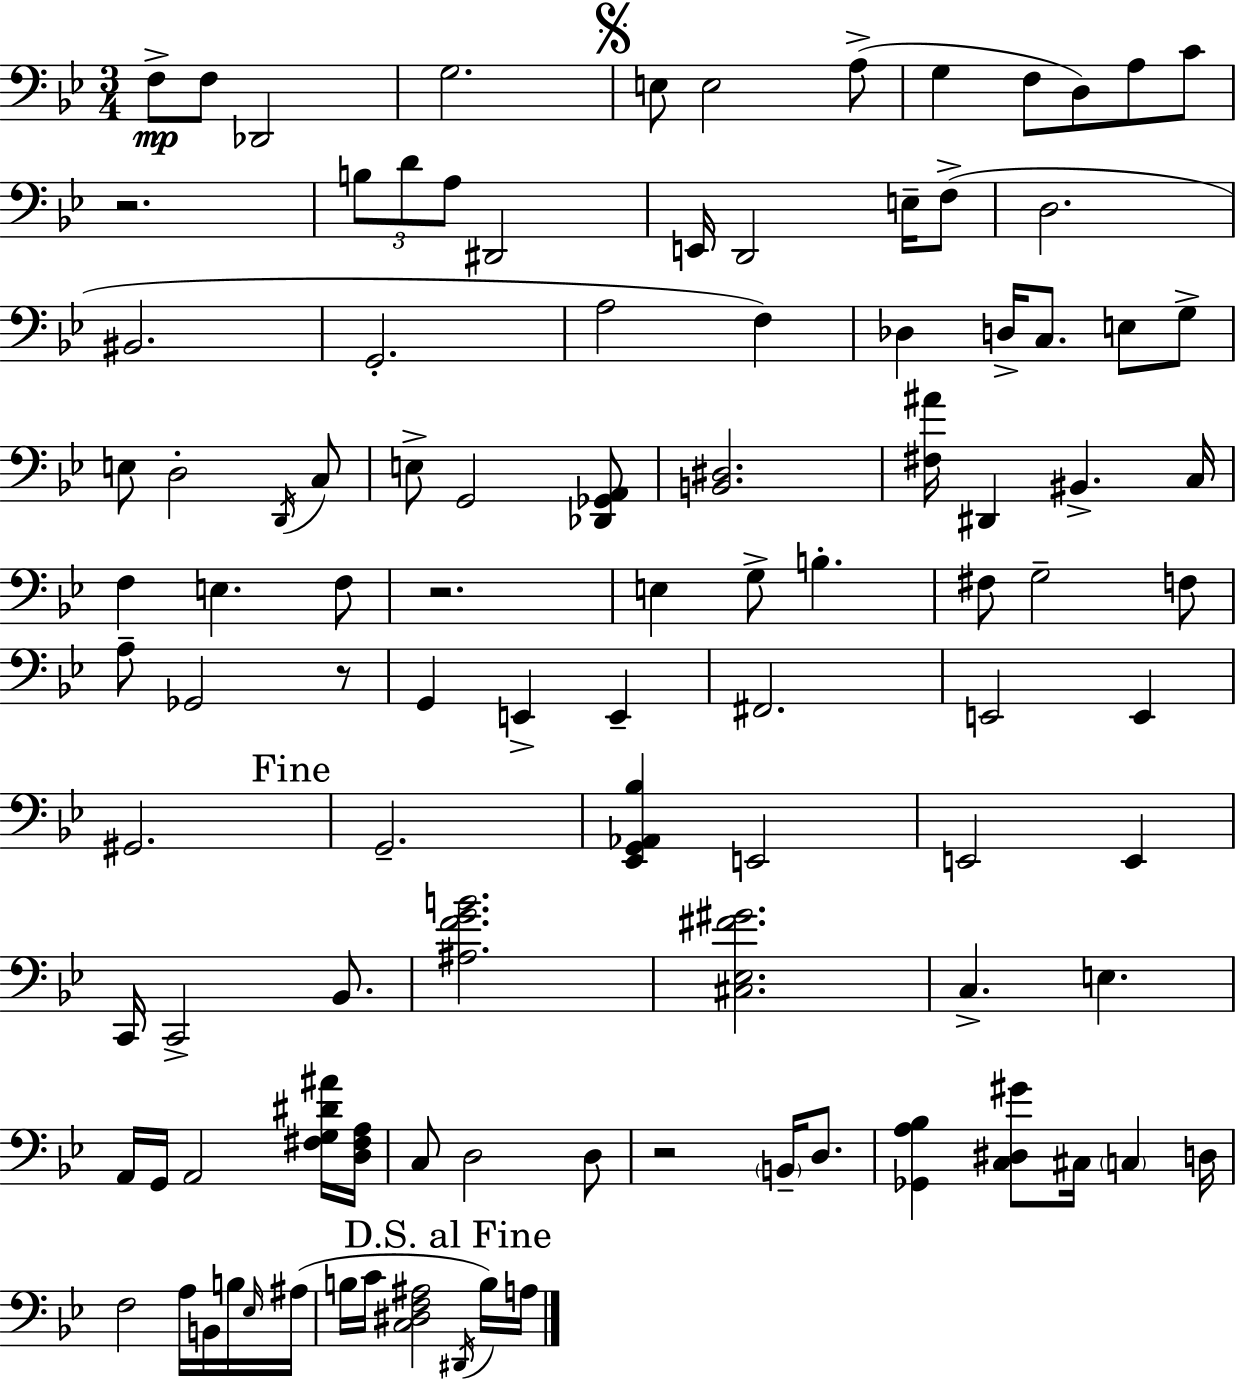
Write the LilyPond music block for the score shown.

{
  \clef bass
  \numericTimeSignature
  \time 3/4
  \key g \minor
  f8->\mp f8 des,2 | g2. | \mark \markup { \musicglyph "scripts.segno" } e8 e2 a8->( | g4 f8 d8) a8 c'8 | \break r2. | \tuplet 3/2 { b8 d'8 a8 } dis,2 | e,16 d,2 e16-- f8->( | d2. | \break bis,2. | g,2.-. | a2 f4) | des4 d16-> c8. e8 g8-> | \break e8 d2-. \acciaccatura { d,16 } c8 | e8-> g,2 <des, ges, a,>8 | <b, dis>2. | <fis ais'>16 dis,4 bis,4.-> c16 | \break f4 e4. f8 | r2. | e4 g8-> b4.-. | fis8 g2-- f8 | \break a8-- ges,2 r8 | g,4 e,4-> e,4-- | fis,2. | e,2 e,4 | \break gis,2. | \once \override Score.RehearsalMark.break-visibility = #begin-of-line-invisible \once \override Score.RehearsalMark.self-alignment-X = #RIGHT \mark "Fine" g,2.-- | <ees, g, aes, bes>4 e,2 | e,2 e,4 | \break c,16 c,2-> bes,8. | <ais f' g' b'>2. | <cis ees fis' gis'>2. | c4.-> e4. | \break a,16 g,16 a,2 <fis g dis' ais'>16 <d fis a>16 | c8 d2 d8 | r2 \parenthesize b,16-- d8. | <ges, a bes>4 <c dis gis'>8 cis16 \parenthesize c4 d16 | \break f2 a16 b,16 b16 \grace { ees16 } ais16( | b16 c'16 <c dis f ais>2 \acciaccatura { dis,16 } b16) a16 | \once \override Score.RehearsalMark.break-visibility = #begin-of-line-invisible \once \override Score.RehearsalMark.self-alignment-X = #RIGHT \mark "D.S. al Fine" \bar "|."
}